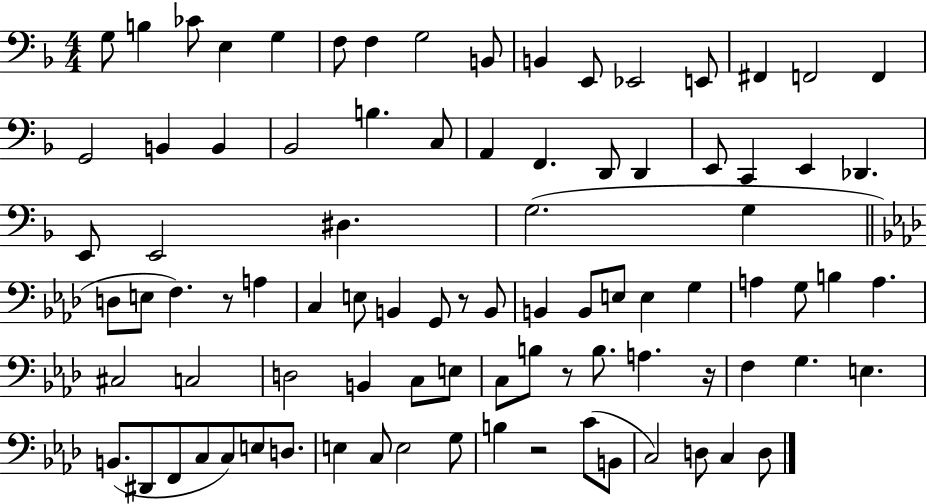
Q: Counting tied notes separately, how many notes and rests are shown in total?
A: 89